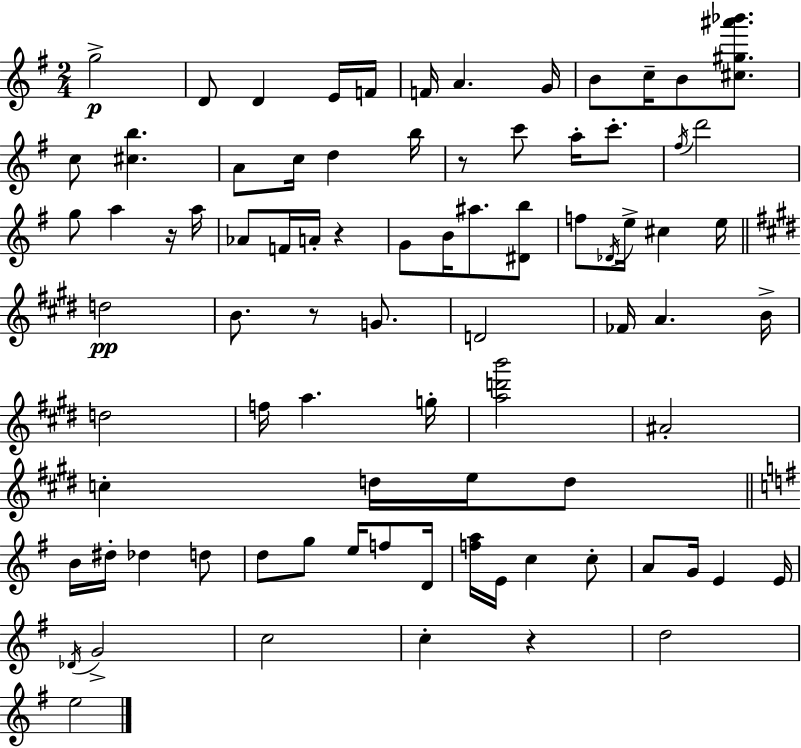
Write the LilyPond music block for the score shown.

{
  \clef treble
  \numericTimeSignature
  \time 2/4
  \key e \minor
  g''2->\p | d'8 d'4 e'16 f'16 | f'16 a'4. g'16 | b'8 c''16-- b'8 <cis'' gis'' ais''' bes'''>8. | \break c''8 <cis'' b''>4. | a'8 c''16 d''4 b''16 | r8 c'''8 a''16-. c'''8.-. | \acciaccatura { fis''16 } d'''2 | \break g''8 a''4 r16 a''16 | aes'8 f'16 a'16-. r4 | g'8 b'16 ais''8. <dis' b''>8 | f''8 \acciaccatura { des'16 } e''16-> cis''4 e''16 | \break \bar "||" \break \key e \major d''2\pp | b'8. r8 g'8. | d'2 | fes'16 a'4. b'16-> | \break d''2 | f''16 a''4. g''16-. | <a'' d''' b'''>2 | ais'2-. | \break c''4-. d''16 e''16 d''8 | \bar "||" \break \key g \major b'16 dis''16-. des''4 d''8 | d''8 g''8 e''16 f''8 d'16 | <f'' a''>16 e'16 c''4 c''8-. | a'8 g'16 e'4 e'16 | \break \acciaccatura { des'16 } g'2-> | c''2 | c''4-. r4 | d''2 | \break e''2 | \bar "|."
}